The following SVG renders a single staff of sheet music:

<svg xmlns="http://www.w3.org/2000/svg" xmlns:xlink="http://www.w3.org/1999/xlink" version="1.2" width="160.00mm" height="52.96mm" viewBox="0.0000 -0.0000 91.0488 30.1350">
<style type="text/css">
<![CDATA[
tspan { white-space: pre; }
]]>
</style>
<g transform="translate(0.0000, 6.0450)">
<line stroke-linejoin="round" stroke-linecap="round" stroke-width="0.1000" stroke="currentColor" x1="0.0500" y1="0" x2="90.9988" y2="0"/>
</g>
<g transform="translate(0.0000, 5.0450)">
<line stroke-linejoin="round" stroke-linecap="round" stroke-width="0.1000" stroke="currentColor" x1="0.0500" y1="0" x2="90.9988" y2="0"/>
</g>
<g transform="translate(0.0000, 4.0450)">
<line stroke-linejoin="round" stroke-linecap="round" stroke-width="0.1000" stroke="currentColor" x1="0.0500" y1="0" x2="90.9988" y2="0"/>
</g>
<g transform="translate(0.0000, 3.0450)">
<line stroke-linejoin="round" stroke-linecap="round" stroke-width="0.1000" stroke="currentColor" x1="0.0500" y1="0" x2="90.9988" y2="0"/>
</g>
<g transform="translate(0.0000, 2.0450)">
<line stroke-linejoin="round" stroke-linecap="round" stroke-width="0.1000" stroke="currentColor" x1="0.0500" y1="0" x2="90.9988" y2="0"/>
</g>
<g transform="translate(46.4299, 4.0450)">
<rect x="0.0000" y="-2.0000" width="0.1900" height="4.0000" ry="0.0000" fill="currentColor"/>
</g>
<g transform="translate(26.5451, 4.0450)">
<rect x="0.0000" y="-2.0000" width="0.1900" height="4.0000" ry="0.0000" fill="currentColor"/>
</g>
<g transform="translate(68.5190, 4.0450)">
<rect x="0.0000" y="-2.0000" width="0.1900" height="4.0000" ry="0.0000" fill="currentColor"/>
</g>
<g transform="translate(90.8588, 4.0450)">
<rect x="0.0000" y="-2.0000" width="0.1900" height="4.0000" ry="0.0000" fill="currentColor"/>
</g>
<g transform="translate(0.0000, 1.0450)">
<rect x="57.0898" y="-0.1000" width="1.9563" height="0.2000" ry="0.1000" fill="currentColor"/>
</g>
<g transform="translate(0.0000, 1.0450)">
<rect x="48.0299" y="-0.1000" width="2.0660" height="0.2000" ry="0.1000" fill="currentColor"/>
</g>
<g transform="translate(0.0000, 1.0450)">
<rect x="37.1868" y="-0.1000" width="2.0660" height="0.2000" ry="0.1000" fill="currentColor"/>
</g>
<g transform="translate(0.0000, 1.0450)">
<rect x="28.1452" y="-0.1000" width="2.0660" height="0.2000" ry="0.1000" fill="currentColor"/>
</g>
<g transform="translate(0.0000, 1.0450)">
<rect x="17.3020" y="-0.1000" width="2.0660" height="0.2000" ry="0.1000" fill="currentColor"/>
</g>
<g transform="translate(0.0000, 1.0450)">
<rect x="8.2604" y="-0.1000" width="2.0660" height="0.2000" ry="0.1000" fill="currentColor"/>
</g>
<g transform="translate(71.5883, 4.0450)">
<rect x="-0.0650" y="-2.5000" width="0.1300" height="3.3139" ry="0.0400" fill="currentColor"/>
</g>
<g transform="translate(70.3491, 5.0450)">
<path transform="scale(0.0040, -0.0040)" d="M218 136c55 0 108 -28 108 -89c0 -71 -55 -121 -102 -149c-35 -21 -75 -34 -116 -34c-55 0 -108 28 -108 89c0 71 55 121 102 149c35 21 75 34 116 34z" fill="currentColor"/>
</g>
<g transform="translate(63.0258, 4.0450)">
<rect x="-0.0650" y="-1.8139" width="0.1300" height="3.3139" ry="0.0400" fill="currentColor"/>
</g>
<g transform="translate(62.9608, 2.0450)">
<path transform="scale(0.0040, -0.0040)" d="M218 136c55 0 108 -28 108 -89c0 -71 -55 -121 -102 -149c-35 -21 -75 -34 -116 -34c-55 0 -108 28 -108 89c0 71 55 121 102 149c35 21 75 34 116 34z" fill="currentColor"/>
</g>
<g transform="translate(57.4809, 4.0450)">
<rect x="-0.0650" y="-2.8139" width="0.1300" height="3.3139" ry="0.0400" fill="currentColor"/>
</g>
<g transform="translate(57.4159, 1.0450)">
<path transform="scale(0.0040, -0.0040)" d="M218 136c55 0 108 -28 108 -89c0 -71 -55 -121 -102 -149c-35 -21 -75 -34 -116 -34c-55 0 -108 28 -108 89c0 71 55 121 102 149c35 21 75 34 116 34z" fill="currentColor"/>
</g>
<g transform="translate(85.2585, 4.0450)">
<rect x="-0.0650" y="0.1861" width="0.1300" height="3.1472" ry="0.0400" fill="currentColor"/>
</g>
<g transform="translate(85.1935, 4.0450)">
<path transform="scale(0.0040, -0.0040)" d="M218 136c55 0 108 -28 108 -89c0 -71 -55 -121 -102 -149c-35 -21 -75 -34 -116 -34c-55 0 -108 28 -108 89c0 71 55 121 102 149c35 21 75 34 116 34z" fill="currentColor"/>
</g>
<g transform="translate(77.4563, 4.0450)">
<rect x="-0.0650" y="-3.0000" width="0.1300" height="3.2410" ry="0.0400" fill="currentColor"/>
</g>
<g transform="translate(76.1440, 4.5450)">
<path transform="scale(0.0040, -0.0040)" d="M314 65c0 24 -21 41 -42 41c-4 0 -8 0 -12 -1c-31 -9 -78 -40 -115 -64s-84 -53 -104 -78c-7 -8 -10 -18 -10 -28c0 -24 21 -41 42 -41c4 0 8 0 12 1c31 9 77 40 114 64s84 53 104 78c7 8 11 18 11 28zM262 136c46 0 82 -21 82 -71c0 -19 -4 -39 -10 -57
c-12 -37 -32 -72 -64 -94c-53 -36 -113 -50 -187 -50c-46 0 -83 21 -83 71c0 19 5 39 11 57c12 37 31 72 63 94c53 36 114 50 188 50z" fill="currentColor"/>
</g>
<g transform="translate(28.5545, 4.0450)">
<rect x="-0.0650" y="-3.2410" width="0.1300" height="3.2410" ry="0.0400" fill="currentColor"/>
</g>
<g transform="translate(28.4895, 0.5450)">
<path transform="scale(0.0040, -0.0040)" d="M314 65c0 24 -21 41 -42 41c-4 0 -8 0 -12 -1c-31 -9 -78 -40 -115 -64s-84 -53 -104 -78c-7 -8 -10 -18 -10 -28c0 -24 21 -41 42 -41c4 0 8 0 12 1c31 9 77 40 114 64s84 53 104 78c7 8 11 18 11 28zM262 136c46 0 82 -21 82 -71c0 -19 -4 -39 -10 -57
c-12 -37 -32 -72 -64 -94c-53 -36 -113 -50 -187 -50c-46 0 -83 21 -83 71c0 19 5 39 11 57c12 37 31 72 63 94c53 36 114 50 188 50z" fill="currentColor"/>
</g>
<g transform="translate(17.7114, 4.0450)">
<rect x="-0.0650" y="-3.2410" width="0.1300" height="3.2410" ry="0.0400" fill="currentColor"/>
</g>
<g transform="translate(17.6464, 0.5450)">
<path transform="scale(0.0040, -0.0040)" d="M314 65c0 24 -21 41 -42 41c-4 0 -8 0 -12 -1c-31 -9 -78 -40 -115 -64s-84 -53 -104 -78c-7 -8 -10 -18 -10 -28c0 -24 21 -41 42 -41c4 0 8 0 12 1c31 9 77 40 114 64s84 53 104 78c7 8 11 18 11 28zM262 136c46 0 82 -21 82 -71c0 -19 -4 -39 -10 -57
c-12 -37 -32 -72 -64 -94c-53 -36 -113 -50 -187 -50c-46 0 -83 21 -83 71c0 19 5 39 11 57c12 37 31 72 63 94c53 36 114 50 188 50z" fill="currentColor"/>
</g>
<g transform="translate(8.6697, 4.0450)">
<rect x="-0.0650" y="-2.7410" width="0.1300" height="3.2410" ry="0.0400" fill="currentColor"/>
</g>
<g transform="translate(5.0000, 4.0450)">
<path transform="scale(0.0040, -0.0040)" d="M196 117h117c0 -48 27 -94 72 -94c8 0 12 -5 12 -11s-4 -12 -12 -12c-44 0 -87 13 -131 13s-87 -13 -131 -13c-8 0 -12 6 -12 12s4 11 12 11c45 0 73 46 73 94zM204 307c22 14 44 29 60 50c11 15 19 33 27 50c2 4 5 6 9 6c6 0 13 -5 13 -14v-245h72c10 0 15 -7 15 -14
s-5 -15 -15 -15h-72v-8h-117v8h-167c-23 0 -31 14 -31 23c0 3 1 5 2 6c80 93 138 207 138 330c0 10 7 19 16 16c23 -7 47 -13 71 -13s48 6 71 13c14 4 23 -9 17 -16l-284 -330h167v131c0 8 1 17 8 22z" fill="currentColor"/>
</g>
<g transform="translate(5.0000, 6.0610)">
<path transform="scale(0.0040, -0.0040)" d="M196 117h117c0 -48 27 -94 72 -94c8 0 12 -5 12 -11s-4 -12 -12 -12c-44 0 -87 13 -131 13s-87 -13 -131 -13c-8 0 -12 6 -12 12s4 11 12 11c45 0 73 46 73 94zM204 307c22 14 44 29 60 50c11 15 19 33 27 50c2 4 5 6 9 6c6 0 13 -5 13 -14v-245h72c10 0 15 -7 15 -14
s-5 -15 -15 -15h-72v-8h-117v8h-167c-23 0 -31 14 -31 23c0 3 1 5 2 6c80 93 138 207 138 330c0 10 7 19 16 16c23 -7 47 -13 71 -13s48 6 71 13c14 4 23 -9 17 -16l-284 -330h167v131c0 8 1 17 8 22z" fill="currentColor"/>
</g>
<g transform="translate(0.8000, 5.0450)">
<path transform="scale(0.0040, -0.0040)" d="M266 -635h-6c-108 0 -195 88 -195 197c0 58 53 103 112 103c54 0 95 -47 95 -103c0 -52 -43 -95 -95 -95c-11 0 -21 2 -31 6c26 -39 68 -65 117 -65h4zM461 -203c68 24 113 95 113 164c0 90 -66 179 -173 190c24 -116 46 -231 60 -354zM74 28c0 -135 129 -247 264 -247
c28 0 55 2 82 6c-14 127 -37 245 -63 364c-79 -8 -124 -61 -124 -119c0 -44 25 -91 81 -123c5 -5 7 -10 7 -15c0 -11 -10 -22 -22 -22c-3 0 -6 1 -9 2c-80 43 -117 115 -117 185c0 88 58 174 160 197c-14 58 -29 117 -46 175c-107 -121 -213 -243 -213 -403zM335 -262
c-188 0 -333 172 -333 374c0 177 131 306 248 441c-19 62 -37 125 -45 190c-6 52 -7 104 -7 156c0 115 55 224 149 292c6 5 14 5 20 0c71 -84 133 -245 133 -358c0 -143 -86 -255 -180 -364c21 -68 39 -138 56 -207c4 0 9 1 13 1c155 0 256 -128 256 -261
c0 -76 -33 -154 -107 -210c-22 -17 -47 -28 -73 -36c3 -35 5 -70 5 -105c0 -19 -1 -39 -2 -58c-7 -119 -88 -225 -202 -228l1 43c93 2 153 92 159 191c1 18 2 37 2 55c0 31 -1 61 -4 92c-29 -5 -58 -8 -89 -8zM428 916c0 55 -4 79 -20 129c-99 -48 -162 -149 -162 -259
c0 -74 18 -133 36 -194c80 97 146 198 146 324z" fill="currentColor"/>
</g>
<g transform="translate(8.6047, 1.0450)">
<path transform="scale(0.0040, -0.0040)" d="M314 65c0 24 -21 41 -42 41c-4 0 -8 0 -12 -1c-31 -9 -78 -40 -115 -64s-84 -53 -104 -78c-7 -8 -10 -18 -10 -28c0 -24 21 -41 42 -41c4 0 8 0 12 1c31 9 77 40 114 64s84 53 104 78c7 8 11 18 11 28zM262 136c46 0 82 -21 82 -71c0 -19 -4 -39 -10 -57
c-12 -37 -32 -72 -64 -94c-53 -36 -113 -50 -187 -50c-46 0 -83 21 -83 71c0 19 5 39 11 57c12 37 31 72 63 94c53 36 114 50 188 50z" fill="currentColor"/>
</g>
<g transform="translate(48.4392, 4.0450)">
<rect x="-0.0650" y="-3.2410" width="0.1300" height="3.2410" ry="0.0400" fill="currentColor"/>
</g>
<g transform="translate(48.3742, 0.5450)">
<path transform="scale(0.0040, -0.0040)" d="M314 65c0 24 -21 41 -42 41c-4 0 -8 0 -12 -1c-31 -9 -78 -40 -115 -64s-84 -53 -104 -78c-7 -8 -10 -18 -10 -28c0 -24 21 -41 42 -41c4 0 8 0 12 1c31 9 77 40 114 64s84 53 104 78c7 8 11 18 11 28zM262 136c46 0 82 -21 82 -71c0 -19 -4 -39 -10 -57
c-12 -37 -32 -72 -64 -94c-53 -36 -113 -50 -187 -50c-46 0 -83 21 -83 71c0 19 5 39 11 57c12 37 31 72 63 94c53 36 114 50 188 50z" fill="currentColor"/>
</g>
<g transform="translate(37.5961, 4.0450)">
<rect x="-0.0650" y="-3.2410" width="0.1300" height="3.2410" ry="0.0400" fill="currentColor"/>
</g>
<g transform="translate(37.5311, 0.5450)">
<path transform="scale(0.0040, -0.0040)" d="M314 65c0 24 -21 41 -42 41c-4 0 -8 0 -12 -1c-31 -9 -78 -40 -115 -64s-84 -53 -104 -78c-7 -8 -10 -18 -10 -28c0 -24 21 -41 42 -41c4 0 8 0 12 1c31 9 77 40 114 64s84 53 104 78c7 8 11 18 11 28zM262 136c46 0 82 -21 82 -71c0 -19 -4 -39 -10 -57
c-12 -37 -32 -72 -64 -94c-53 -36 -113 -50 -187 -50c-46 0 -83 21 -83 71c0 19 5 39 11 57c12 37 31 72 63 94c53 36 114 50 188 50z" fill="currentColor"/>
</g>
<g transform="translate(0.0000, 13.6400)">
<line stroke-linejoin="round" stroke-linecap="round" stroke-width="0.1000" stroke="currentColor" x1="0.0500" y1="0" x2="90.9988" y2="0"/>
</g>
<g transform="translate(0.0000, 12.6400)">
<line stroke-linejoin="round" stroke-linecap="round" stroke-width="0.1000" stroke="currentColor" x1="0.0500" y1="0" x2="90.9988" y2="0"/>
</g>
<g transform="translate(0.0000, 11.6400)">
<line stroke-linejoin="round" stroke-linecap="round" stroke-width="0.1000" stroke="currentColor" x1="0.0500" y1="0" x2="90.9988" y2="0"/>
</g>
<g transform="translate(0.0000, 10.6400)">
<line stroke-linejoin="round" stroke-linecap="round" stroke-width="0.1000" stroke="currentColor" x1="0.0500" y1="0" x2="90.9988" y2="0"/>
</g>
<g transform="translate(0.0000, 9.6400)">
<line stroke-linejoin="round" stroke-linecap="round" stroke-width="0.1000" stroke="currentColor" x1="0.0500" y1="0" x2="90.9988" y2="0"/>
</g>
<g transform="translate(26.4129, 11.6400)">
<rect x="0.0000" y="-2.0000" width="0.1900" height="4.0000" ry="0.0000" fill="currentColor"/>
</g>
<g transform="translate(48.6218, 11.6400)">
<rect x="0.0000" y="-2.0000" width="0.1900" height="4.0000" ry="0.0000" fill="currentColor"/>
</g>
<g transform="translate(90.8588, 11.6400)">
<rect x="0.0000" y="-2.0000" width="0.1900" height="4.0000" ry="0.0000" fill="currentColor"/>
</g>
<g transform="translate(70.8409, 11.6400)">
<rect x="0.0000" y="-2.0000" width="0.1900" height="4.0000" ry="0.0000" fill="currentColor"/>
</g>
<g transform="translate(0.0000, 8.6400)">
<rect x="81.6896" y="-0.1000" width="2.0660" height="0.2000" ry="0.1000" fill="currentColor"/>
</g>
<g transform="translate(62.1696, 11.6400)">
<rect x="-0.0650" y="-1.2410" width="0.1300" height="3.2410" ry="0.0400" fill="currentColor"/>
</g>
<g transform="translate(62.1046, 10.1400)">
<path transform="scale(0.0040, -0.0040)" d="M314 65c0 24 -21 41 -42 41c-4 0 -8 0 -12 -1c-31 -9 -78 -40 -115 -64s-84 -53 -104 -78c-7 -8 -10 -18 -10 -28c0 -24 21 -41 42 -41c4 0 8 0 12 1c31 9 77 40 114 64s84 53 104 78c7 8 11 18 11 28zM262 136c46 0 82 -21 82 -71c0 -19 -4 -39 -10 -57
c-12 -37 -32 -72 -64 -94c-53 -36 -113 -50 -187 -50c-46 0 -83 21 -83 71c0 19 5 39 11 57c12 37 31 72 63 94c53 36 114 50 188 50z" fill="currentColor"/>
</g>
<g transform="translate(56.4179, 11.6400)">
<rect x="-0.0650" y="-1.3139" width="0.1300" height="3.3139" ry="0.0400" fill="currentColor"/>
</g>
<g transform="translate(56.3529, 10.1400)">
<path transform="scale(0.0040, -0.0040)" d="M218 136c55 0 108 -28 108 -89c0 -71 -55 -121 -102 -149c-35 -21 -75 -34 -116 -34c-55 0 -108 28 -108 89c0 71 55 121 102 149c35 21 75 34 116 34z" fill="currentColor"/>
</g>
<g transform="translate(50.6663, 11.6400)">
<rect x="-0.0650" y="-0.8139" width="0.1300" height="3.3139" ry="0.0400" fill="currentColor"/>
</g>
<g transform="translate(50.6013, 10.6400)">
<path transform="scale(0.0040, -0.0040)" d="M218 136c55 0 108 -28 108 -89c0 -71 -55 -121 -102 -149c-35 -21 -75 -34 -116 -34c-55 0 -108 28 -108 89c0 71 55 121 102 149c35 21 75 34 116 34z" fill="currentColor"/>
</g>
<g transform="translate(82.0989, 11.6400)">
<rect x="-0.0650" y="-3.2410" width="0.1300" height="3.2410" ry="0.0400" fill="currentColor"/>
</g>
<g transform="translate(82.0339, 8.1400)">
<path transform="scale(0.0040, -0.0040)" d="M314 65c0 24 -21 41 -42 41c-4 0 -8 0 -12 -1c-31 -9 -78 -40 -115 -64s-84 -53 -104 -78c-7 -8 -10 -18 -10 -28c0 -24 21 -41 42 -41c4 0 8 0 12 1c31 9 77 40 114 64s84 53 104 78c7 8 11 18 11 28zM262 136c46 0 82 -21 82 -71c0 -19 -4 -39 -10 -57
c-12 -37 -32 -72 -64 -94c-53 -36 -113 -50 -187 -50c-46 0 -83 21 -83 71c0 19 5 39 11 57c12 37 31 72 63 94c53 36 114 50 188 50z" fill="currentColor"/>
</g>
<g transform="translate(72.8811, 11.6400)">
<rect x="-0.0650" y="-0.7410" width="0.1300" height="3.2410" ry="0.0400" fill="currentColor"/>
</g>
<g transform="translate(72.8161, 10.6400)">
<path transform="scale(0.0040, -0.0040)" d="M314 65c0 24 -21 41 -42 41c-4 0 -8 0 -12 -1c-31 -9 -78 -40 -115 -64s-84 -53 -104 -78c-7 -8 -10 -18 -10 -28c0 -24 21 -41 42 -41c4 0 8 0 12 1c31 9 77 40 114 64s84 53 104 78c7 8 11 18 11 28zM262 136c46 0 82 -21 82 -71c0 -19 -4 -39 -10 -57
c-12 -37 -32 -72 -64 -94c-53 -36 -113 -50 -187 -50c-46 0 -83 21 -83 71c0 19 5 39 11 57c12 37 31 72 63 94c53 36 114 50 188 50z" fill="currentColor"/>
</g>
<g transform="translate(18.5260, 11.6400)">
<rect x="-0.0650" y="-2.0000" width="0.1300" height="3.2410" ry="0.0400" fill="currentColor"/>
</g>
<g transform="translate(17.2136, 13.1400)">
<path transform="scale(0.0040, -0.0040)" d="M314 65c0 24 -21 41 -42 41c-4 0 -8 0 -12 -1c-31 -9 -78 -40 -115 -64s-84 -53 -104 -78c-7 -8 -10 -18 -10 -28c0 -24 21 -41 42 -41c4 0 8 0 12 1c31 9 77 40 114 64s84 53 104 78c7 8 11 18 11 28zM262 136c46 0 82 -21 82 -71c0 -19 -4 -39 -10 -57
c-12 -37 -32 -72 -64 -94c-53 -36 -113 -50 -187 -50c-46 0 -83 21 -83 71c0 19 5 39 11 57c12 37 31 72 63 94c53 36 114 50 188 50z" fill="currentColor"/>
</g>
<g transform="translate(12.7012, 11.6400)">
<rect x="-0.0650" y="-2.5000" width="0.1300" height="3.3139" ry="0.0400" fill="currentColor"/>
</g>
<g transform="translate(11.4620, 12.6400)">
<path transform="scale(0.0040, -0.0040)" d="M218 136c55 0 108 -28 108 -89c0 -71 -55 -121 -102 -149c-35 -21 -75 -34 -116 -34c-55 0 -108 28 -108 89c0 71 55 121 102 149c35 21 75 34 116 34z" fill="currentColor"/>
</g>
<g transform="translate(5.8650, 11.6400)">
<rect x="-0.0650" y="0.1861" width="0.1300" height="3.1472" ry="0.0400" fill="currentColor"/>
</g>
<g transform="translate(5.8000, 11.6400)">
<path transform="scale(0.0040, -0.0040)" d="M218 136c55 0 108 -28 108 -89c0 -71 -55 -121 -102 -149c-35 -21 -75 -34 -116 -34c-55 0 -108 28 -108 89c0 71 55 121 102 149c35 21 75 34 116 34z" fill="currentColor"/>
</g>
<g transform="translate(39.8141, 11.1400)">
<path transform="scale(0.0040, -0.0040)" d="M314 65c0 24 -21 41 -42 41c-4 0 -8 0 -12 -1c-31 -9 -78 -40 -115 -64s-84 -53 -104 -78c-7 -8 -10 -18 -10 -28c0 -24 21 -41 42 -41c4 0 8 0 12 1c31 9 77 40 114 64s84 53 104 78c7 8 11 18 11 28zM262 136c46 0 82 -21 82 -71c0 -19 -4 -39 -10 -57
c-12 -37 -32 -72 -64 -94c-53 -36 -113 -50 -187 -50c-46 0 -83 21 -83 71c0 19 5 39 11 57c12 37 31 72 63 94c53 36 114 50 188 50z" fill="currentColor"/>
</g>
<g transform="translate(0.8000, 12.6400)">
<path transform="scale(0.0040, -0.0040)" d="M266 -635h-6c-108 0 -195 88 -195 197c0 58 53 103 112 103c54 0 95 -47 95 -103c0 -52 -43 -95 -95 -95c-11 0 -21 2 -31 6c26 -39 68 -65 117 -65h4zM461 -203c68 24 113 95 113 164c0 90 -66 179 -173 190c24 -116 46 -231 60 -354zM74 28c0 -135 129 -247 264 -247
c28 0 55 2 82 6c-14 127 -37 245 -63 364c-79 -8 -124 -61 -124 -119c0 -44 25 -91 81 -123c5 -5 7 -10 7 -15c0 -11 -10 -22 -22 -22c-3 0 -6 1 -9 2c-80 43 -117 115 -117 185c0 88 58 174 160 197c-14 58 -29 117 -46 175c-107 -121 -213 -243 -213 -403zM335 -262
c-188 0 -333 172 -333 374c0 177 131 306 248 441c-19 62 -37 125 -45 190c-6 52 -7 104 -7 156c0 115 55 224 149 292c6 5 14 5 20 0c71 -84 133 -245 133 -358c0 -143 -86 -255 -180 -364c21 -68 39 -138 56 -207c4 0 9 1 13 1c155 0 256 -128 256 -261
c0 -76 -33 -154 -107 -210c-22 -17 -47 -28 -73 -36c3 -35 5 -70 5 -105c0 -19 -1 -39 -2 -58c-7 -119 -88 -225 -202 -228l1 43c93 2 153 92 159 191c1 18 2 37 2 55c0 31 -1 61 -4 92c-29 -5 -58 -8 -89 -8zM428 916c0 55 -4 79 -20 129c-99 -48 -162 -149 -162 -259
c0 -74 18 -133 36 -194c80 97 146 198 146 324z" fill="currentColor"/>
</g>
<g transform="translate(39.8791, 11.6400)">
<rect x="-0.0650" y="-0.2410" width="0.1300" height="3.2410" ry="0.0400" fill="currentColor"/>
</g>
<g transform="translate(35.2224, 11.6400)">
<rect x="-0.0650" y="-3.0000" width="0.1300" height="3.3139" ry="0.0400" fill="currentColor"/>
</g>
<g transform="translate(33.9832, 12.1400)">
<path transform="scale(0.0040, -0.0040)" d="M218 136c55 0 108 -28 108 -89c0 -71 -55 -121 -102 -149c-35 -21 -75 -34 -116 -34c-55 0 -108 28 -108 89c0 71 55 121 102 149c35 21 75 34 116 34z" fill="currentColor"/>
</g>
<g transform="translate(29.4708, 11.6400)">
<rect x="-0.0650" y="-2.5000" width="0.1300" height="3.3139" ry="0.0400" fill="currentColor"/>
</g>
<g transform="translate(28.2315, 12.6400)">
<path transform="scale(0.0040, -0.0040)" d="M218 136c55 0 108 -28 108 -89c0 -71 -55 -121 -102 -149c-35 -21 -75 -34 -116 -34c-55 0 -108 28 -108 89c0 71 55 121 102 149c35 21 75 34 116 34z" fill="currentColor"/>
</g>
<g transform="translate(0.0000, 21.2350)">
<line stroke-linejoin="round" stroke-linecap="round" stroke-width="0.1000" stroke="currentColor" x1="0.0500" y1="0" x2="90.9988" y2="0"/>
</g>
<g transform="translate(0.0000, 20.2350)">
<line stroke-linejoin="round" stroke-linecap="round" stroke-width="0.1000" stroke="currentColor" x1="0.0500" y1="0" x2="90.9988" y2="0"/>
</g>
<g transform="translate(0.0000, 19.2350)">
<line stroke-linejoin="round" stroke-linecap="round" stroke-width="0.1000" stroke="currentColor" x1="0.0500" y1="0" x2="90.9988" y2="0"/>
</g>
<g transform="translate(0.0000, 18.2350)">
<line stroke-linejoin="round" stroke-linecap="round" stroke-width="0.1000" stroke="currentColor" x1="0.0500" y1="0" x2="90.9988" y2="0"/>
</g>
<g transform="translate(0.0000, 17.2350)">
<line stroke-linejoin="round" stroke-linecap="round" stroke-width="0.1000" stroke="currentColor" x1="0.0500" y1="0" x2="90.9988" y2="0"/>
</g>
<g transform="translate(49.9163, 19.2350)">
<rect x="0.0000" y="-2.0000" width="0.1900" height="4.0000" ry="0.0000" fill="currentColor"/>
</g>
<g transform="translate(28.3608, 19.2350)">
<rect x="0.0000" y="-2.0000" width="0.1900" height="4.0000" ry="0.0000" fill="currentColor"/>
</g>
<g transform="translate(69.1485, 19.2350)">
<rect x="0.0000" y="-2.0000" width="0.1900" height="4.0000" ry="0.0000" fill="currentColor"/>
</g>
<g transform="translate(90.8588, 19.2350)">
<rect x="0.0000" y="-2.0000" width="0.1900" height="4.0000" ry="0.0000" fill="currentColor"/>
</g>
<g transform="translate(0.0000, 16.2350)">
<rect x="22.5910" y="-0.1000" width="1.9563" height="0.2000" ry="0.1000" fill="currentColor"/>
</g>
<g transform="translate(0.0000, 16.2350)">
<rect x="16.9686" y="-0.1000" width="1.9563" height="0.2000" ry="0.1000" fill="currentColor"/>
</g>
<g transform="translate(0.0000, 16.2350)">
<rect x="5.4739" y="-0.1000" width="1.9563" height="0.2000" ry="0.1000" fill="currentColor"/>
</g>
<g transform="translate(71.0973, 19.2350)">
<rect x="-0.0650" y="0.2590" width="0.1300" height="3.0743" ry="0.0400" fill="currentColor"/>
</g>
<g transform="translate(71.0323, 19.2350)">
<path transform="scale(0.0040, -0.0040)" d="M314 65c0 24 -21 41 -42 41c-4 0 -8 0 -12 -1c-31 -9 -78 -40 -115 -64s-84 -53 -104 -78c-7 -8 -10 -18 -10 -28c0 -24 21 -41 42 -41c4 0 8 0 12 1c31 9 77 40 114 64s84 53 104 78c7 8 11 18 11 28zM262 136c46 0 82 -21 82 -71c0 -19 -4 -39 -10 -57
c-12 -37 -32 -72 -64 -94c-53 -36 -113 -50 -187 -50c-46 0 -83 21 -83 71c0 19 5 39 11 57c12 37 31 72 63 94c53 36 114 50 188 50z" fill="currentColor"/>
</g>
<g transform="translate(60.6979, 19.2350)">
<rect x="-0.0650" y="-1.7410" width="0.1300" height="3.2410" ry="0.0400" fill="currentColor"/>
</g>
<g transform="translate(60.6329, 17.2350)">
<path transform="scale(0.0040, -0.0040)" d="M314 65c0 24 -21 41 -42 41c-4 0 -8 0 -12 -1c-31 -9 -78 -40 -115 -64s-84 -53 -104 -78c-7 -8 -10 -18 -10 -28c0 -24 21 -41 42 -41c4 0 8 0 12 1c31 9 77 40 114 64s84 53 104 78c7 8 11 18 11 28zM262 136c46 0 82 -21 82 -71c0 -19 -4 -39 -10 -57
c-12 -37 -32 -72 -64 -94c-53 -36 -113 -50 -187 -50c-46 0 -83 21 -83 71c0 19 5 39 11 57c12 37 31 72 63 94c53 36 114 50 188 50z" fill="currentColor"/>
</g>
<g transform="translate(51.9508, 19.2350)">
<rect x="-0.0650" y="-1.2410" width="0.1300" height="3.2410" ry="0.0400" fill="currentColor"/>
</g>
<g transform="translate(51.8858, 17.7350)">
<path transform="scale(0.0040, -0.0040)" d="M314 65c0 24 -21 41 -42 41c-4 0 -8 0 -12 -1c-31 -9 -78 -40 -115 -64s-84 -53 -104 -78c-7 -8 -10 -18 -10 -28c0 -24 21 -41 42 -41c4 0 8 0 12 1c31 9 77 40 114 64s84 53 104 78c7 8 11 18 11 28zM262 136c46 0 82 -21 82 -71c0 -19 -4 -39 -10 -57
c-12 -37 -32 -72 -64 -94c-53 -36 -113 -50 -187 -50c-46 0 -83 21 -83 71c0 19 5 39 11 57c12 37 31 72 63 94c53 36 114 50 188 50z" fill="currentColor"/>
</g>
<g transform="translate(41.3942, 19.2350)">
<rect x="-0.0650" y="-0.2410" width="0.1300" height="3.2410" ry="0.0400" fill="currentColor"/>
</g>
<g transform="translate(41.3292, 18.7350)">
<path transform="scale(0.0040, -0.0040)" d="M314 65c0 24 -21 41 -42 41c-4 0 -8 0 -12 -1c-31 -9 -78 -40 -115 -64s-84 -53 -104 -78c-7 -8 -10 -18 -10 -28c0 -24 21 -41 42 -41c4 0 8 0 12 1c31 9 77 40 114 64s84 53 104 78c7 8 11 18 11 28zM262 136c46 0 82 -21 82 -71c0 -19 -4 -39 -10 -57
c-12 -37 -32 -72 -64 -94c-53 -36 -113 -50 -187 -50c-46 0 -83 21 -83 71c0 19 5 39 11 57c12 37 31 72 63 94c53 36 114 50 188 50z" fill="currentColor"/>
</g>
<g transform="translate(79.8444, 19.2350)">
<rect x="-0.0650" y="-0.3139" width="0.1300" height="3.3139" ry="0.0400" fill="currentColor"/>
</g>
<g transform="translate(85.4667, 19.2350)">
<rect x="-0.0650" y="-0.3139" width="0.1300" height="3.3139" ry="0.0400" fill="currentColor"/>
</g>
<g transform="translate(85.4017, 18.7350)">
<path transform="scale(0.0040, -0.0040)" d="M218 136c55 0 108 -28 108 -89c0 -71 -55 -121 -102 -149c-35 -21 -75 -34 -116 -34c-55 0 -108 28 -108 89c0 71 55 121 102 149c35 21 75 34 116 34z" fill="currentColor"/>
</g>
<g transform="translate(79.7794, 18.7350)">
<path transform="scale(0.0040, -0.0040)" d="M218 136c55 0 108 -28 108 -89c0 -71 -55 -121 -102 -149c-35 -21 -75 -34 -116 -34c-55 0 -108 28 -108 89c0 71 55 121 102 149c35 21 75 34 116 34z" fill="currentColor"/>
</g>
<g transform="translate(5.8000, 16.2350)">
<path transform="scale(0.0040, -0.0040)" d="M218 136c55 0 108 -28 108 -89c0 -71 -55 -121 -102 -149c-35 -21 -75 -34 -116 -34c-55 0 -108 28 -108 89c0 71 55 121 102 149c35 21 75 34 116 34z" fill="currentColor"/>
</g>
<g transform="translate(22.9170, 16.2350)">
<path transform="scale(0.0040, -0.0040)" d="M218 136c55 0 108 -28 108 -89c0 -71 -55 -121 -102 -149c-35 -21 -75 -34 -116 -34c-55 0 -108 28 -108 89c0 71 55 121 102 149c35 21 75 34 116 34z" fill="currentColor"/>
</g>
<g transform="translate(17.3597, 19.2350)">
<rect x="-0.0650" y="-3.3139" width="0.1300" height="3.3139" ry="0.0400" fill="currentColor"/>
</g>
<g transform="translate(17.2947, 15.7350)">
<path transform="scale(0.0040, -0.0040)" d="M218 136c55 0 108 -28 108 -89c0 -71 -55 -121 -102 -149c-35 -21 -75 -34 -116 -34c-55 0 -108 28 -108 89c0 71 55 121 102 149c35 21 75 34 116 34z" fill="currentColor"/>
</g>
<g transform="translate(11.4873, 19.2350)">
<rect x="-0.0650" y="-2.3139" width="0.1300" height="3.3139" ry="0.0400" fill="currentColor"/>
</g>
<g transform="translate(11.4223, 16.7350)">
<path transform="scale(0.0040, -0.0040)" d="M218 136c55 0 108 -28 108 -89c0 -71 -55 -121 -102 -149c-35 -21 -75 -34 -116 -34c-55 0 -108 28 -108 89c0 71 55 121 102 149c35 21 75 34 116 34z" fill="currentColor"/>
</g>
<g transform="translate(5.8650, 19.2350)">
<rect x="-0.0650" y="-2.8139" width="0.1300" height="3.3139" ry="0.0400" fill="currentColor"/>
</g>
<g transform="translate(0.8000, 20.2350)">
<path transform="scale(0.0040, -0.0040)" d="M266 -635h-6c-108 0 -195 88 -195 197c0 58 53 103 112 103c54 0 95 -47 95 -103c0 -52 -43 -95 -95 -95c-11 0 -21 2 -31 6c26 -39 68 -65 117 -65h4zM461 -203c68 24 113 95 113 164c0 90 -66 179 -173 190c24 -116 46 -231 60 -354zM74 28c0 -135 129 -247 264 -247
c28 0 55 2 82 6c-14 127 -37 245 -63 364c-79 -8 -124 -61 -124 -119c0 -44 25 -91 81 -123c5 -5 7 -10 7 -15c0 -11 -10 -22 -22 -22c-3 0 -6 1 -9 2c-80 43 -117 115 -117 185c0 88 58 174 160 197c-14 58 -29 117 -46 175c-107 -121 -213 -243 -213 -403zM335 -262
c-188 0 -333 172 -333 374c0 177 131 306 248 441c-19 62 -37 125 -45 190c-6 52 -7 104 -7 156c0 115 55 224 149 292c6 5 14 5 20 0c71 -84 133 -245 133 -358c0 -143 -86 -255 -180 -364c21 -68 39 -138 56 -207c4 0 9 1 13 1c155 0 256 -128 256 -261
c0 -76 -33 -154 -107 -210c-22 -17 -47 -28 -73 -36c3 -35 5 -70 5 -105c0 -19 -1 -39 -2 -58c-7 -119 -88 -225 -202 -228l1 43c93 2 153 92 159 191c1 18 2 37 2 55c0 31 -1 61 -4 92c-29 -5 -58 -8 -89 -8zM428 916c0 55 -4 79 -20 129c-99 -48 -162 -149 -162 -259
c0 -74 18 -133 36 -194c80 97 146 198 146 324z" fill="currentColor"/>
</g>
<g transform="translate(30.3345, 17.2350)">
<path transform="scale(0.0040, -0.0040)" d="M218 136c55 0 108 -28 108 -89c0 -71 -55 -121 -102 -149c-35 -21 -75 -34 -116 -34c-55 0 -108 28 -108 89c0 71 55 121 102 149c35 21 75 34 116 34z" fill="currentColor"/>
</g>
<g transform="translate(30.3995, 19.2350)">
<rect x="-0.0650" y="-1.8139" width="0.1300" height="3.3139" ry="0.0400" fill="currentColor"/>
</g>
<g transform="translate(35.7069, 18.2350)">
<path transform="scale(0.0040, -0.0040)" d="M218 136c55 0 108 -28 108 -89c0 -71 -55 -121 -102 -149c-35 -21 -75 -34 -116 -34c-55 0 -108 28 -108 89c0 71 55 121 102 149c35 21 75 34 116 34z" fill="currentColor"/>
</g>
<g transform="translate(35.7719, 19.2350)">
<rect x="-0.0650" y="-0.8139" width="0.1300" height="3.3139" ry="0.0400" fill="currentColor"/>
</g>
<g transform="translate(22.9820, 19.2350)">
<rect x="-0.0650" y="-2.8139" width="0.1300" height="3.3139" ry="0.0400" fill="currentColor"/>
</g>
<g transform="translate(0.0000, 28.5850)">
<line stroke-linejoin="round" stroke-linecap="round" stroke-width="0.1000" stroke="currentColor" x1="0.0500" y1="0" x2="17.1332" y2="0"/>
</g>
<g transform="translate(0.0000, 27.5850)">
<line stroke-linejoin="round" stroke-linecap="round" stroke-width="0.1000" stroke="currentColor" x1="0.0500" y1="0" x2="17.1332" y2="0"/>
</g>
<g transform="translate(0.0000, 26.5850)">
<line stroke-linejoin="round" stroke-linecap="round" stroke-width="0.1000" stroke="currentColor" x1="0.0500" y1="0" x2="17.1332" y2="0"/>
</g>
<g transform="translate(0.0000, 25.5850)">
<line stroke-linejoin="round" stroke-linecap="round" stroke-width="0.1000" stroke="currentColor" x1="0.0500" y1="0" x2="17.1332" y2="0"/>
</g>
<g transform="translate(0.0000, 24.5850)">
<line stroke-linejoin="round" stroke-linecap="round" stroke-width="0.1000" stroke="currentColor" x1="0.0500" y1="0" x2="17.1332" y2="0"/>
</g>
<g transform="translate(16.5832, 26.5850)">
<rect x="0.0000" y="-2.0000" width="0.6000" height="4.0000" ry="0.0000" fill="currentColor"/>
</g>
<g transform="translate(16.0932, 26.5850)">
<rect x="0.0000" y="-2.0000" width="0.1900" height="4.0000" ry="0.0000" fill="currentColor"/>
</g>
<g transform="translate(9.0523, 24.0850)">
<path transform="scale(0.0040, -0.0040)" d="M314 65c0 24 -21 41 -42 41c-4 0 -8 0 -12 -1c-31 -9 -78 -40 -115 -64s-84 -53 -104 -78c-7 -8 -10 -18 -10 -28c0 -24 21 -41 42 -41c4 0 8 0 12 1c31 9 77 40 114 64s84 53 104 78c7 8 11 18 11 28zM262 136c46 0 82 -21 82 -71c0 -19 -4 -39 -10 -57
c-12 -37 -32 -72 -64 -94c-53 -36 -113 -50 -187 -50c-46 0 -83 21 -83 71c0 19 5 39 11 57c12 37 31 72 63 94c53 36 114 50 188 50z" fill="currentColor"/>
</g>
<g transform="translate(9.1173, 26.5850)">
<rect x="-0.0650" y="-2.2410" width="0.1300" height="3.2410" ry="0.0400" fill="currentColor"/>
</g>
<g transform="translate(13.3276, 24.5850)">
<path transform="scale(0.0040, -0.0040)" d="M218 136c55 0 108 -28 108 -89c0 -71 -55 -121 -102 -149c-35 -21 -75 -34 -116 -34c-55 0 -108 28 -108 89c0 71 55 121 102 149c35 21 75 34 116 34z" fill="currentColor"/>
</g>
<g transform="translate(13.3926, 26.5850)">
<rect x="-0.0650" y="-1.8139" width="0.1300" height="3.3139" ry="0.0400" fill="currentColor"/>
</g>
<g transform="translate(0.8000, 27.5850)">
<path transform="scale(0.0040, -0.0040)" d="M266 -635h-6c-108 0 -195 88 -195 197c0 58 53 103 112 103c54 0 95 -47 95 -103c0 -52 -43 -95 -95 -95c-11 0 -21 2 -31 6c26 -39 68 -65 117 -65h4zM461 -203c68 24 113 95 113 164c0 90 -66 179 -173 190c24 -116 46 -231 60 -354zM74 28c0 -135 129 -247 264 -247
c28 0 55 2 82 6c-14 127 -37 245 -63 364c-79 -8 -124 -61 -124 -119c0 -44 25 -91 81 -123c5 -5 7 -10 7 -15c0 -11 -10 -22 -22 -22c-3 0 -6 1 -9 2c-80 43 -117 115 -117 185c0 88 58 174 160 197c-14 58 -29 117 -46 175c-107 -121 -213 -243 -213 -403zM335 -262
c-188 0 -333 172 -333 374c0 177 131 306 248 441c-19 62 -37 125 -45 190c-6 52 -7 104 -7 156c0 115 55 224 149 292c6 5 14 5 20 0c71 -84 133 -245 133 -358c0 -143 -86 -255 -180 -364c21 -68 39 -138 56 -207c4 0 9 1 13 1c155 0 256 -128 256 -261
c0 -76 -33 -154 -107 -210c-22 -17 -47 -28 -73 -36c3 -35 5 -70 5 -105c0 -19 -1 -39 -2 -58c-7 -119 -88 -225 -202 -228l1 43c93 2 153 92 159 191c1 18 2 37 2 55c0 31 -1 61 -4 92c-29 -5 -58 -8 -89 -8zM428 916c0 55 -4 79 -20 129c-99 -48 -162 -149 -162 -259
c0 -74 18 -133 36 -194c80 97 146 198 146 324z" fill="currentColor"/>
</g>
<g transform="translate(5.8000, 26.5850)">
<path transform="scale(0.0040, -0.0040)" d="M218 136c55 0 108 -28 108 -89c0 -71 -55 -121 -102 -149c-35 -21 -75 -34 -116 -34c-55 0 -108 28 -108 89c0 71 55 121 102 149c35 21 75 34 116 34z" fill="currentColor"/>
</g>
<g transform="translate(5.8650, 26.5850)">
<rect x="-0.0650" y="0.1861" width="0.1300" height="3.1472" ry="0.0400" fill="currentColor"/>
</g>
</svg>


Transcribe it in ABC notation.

X:1
T:
M:4/4
L:1/8
K:C
a4 b4 | b4 b4 | b4 a2 f2 | G2 A4 B2 |
B2 G2 F4 | G2 A2 c4 | d2 e2 e4 | d4 b4 |
a2 g2 b2 a2 | f2 d2 c4 | e4 f4 | B4 c2 c2 |
B2 g4 f2 |]